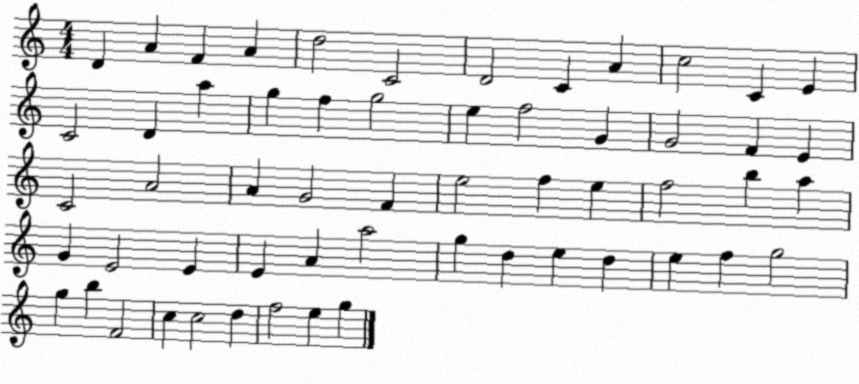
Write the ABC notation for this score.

X:1
T:
M:4/4
L:1/8
K:C
D2 A2 F2 A2 | d4 C4 | D4 C2 A2 | c4 C2 E2 |
C4 D2 a2 | g2 f2 g4 | e2 f4 G2 | G4 F2 E2 |
C4 A4 | A2 G4 F2 | e4 f2 e2 | f4 b2 a2 |
G2 E4 E2 | E2 A2 a4 | g2 d2 e2 d2 | e2 f2 g4 |
g2 b2 F4 | c2 c4 d2 | f4 e2 g2 |]